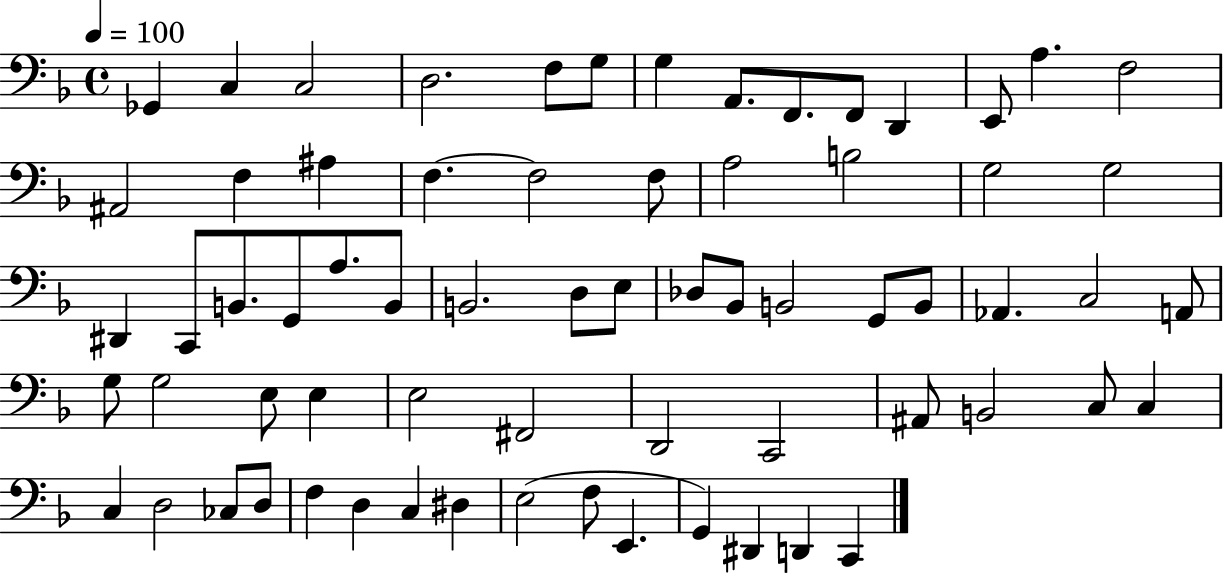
{
  \clef bass
  \time 4/4
  \defaultTimeSignature
  \key f \major
  \tempo 4 = 100
  ges,4 c4 c2 | d2. f8 g8 | g4 a,8. f,8. f,8 d,4 | e,8 a4. f2 | \break ais,2 f4 ais4 | f4.~ f2 f8 | a2 b2 | g2 g2 | \break dis,4 c,8 b,8. g,8 a8. b,8 | b,2. d8 e8 | des8 bes,8 b,2 g,8 b,8 | aes,4. c2 a,8 | \break g8 g2 e8 e4 | e2 fis,2 | d,2 c,2 | ais,8 b,2 c8 c4 | \break c4 d2 ces8 d8 | f4 d4 c4 dis4 | e2( f8 e,4. | g,4) dis,4 d,4 c,4 | \break \bar "|."
}